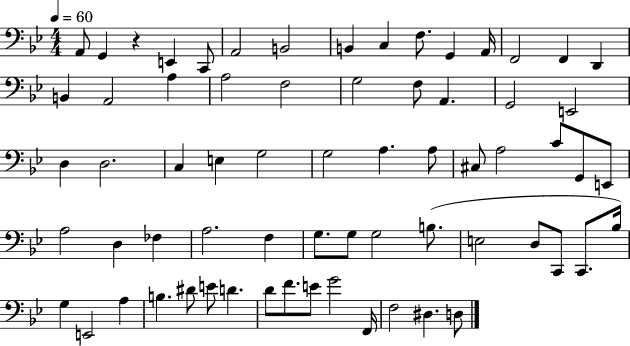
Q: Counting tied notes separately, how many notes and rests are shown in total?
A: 67